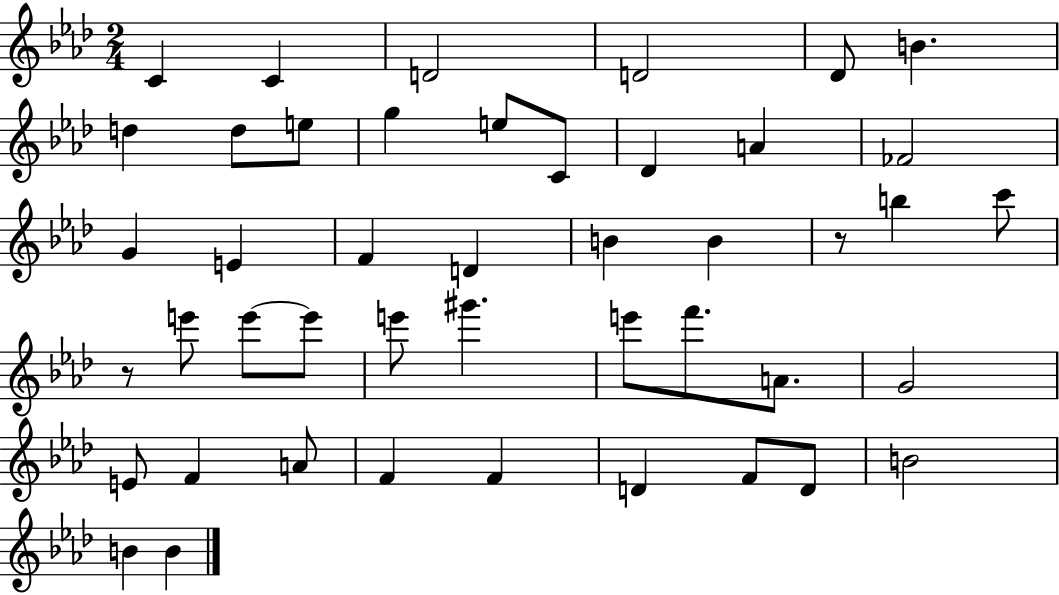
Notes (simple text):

C4/q C4/q D4/h D4/h Db4/e B4/q. D5/q D5/e E5/e G5/q E5/e C4/e Db4/q A4/q Fb4/h G4/q E4/q F4/q D4/q B4/q B4/q R/e B5/q C6/e R/e E6/e E6/e E6/e E6/e G#6/q. E6/e F6/e. A4/e. G4/h E4/e F4/q A4/e F4/q F4/q D4/q F4/e D4/e B4/h B4/q B4/q